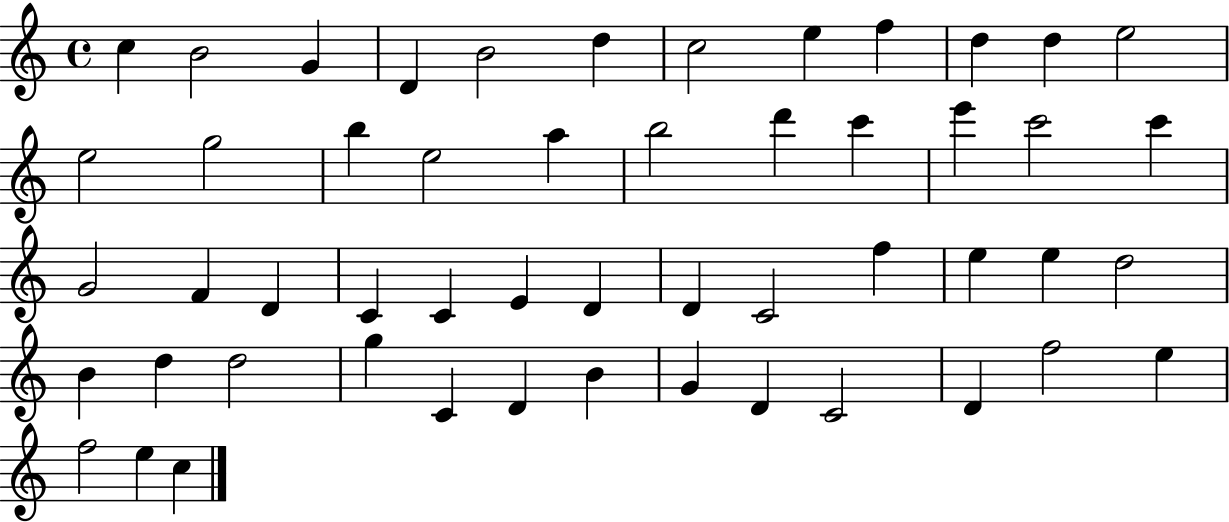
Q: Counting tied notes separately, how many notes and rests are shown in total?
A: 52